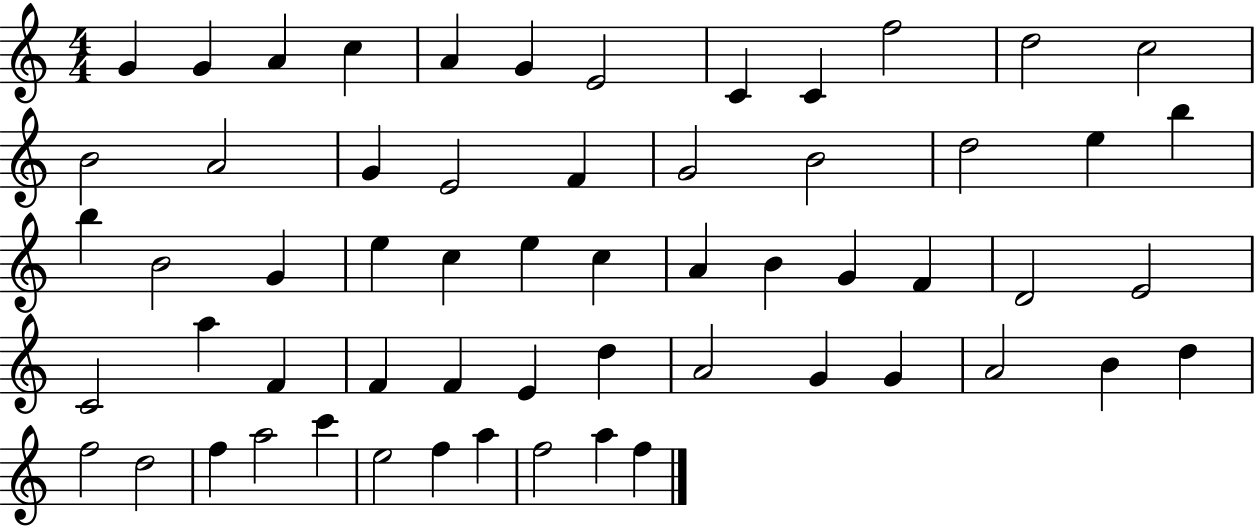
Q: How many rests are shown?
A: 0